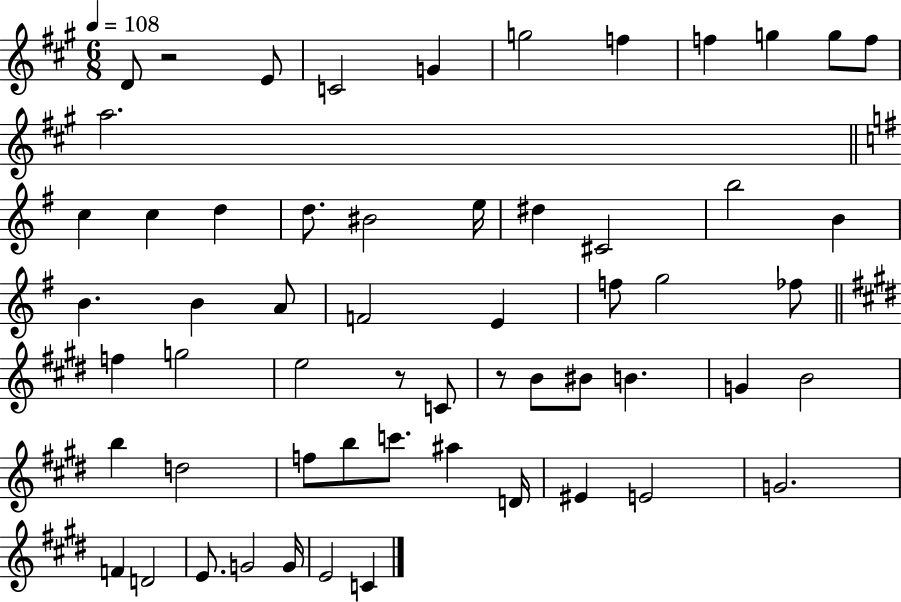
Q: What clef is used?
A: treble